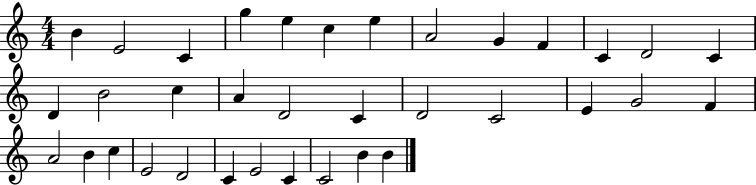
{
  \clef treble
  \numericTimeSignature
  \time 4/4
  \key c \major
  b'4 e'2 c'4 | g''4 e''4 c''4 e''4 | a'2 g'4 f'4 | c'4 d'2 c'4 | \break d'4 b'2 c''4 | a'4 d'2 c'4 | d'2 c'2 | e'4 g'2 f'4 | \break a'2 b'4 c''4 | e'2 d'2 | c'4 e'2 c'4 | c'2 b'4 b'4 | \break \bar "|."
}